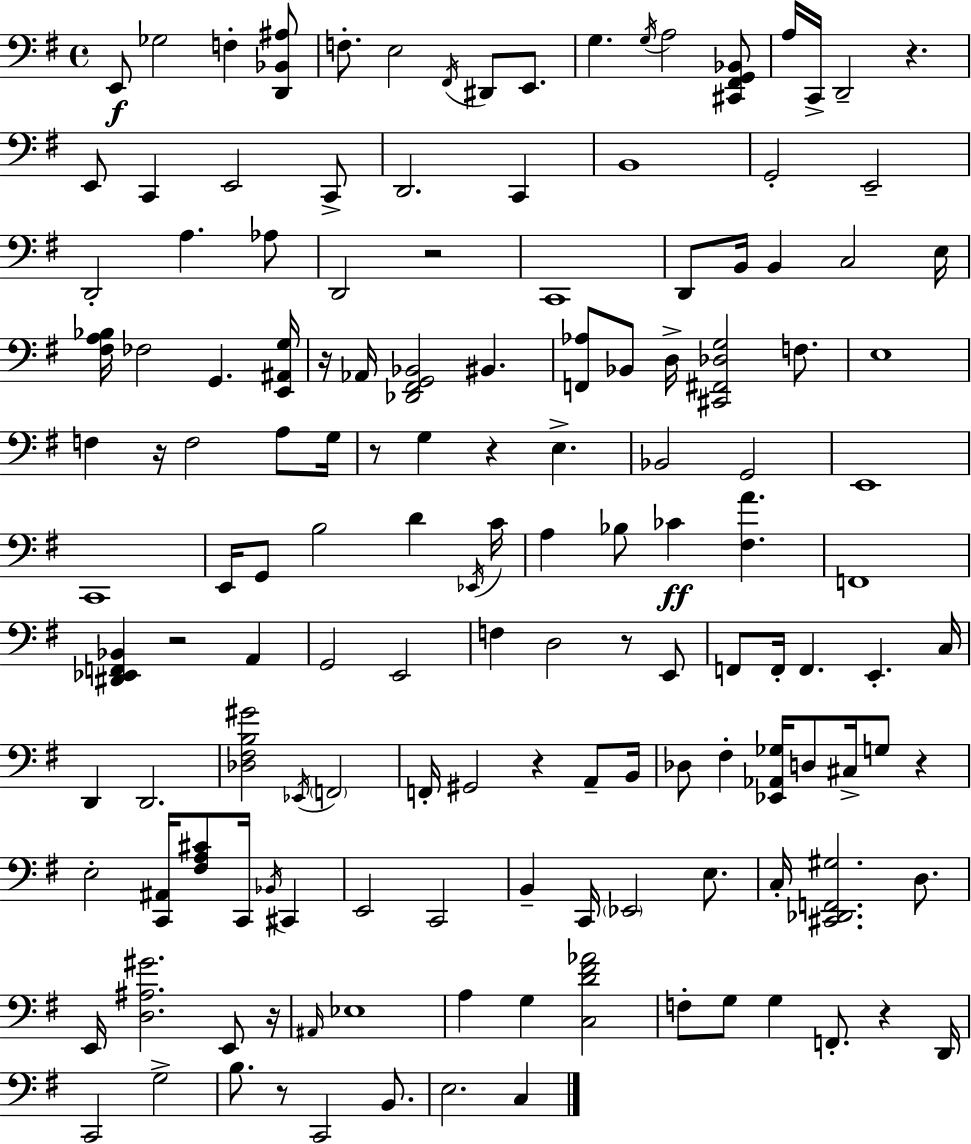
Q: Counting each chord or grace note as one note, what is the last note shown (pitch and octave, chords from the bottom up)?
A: C3